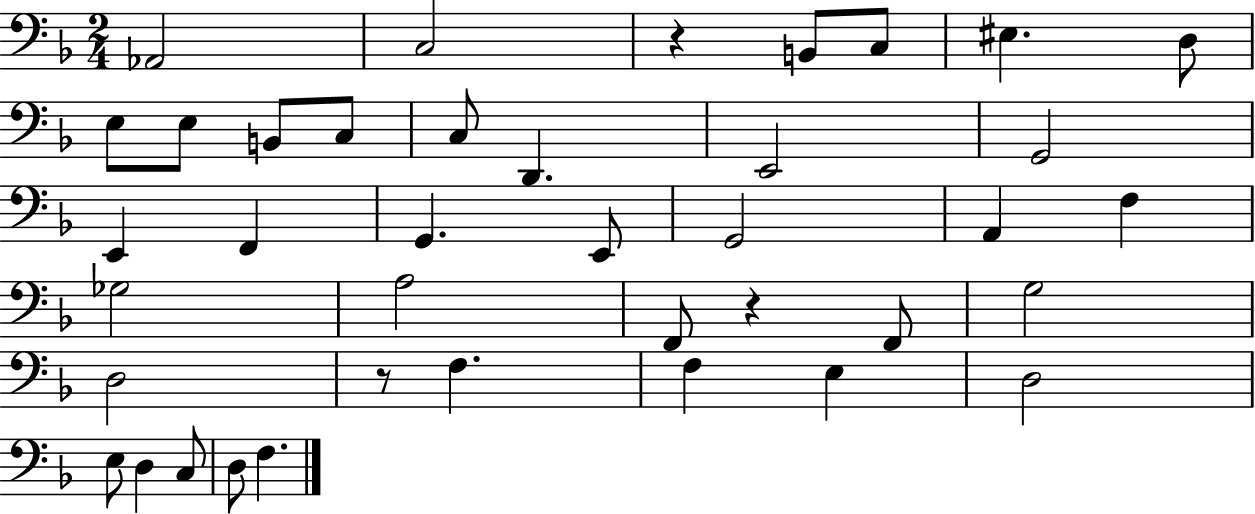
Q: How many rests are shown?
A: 3